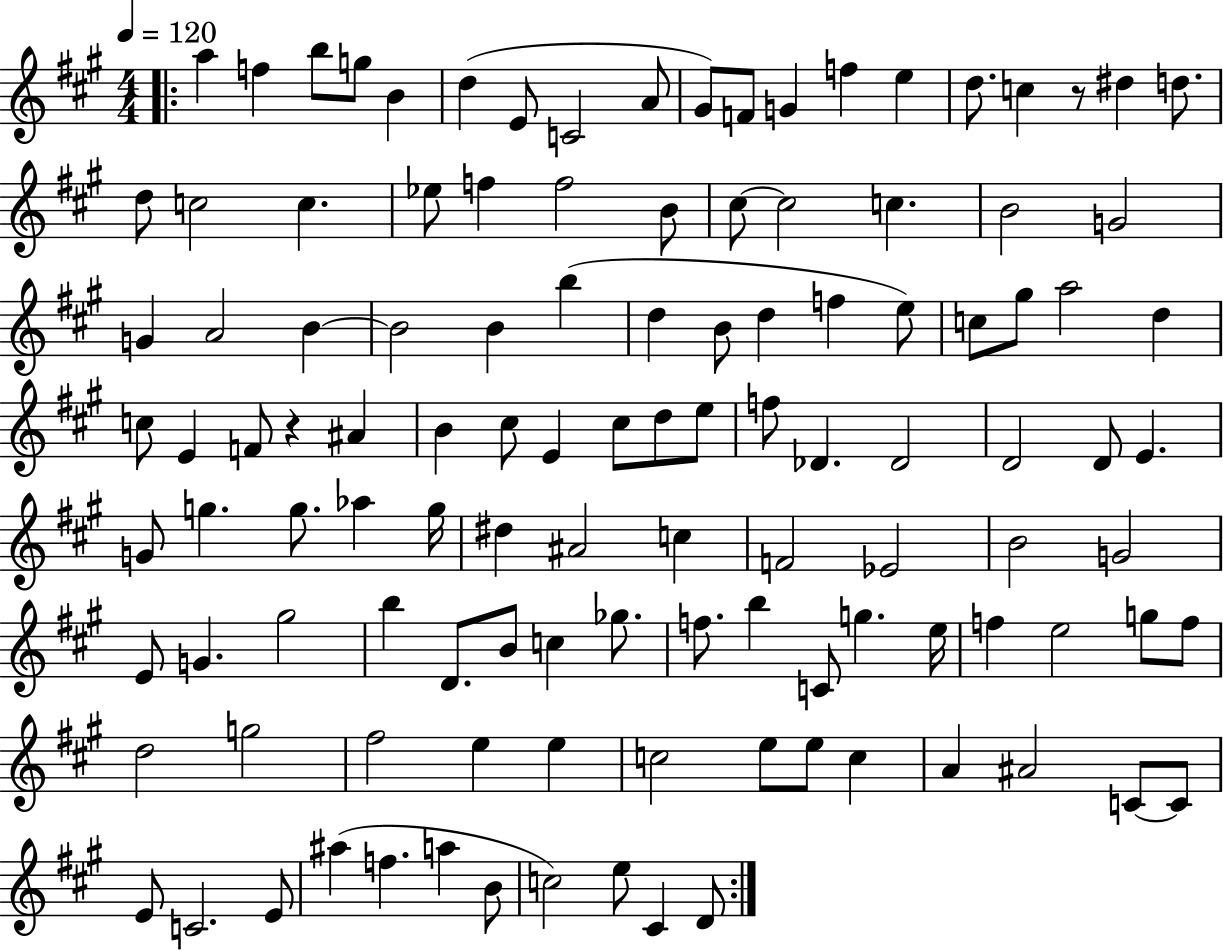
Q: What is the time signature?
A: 4/4